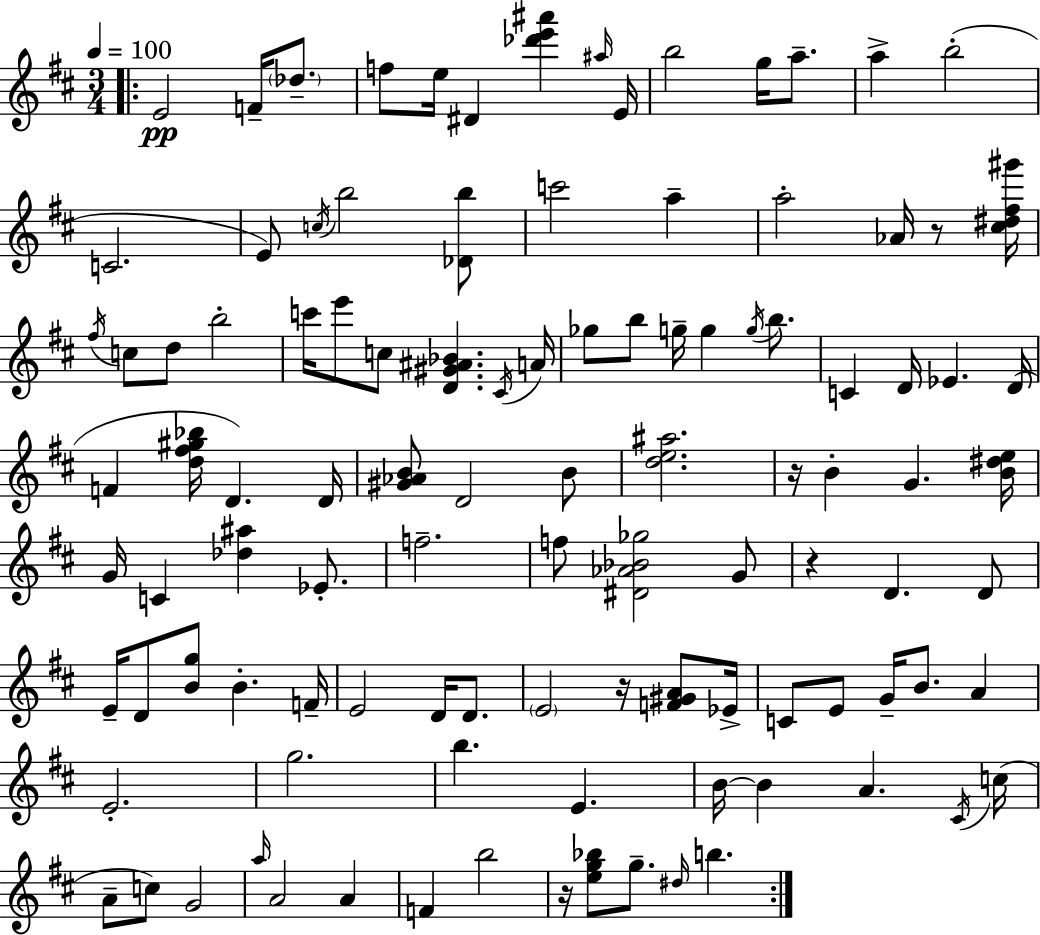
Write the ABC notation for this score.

X:1
T:
M:3/4
L:1/8
Q:1/4=100
K:D
|: !pp!E4 !tenuto!=F/2 !tenuto!_d3/2 | =f e/2 ^D2 [_d'e'^a']2 {^a/2} E/2 | b4 g/2 !tenuto!a3/2 | !accent!a2 (.b4 |
=C6 | E) {/=c/2} b4 [_Db] | =c'4 !tenuto!a2 | .a4 _A/2 z [c^df^g']/2 |
{/f/2} =c d .b4 | =c'/2 e' =c [D^G^A_B]3 {/^C/2} =A/2 | _g b !tenuto!=g/2 =g2 {/=g/2} b3/2 | =C2 D/2 _E3 (D/2 |
=F2 [d^f^g_b]/2 D3) D/2 | [^G_AB] D4 B | [de^a]6 | z/2 .B2 G3 [B^de]/2 |
G/2 =C2 [_d^a]2 ._E3/2 | !tenuto!=f6 | =f [^D_A_B_g]4 =G | z2 D3 D |
!tenuto!E/2 D [Bg] .B3 !tenuto!=F/2 | E4 D/2 D3/2 | E4 z/2 [=F^GA] !accent!_E/2 | =C E !tenuto!G/2 B3/2 A2 |
.E6 | g6 | b3 E3 | B/2- B2 A3 {/C/2} (=c/2 |
!tenuto!A =c) G4 | {a/2} A4 A2 | =F2 b4 | z/2 [eg_b] !tenuto!g3/2 {^d/2} =b3 :|